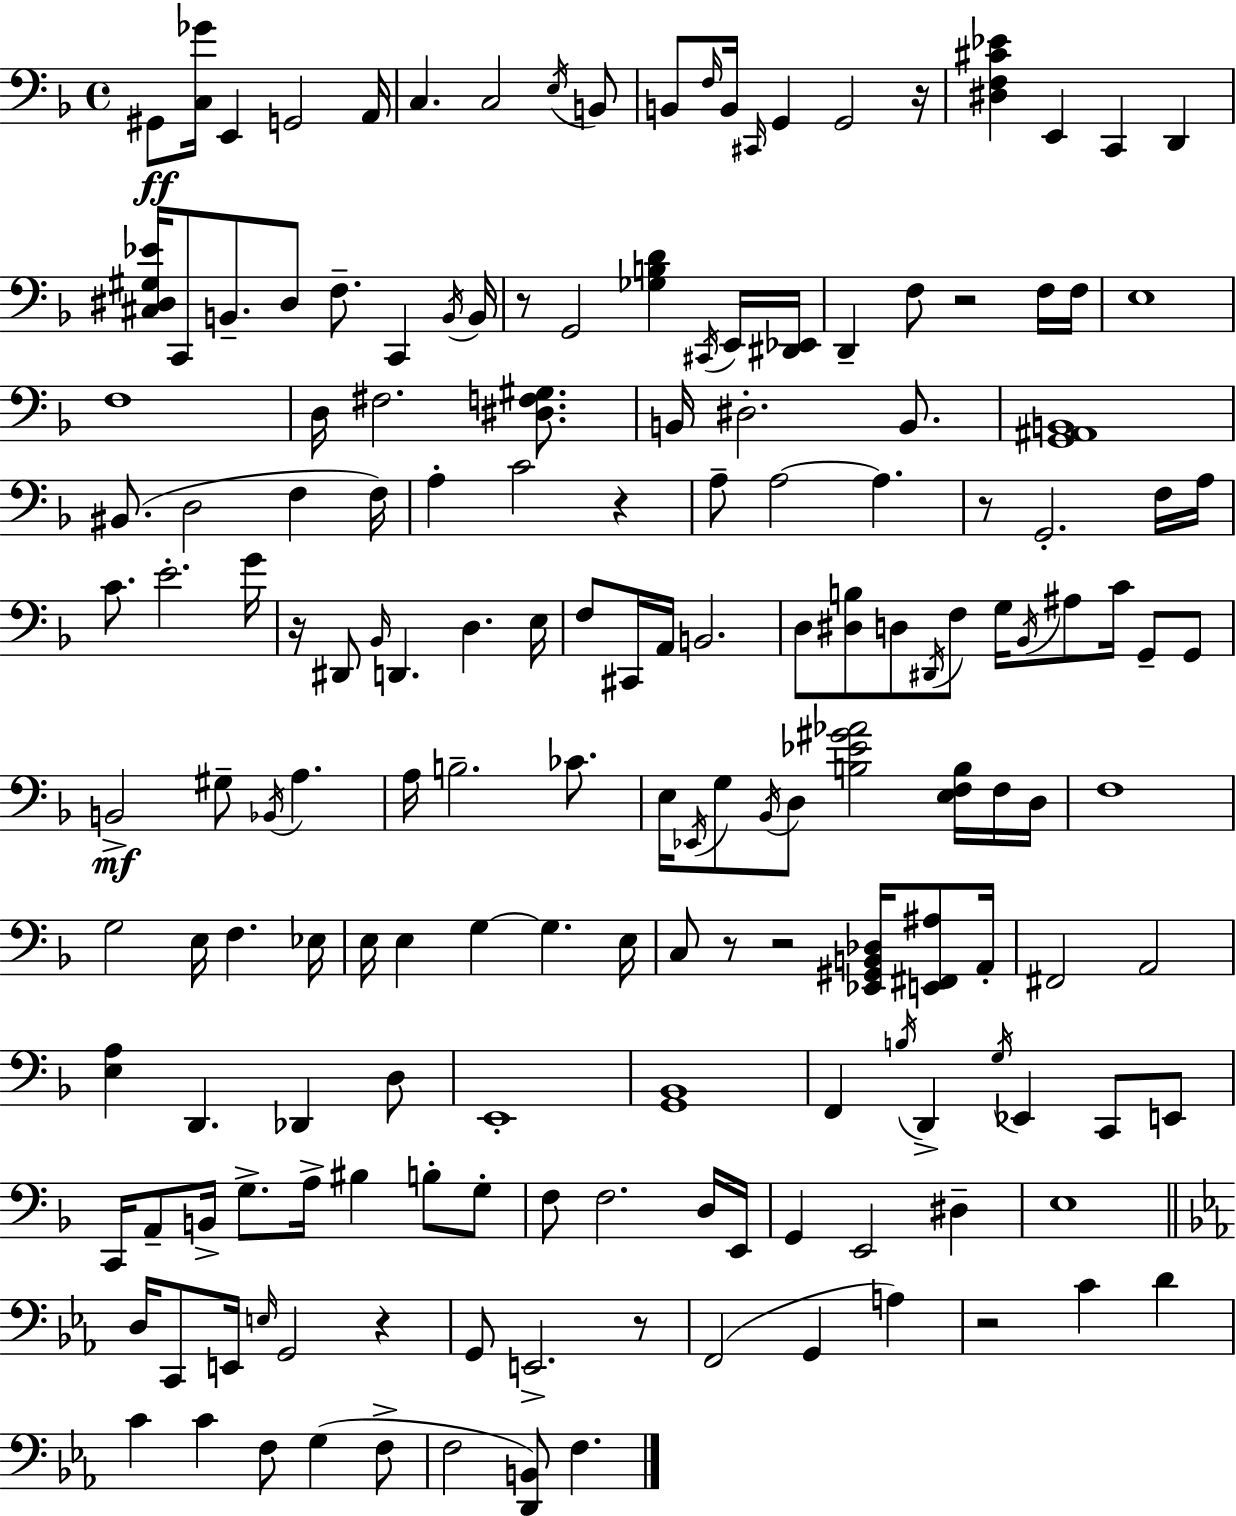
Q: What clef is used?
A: bass